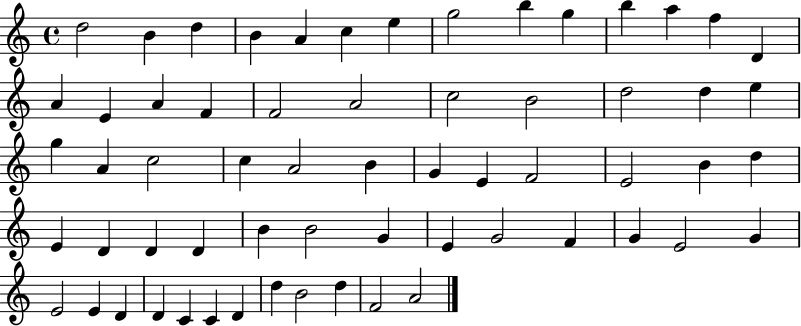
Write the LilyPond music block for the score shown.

{
  \clef treble
  \time 4/4
  \defaultTimeSignature
  \key c \major
  d''2 b'4 d''4 | b'4 a'4 c''4 e''4 | g''2 b''4 g''4 | b''4 a''4 f''4 d'4 | \break a'4 e'4 a'4 f'4 | f'2 a'2 | c''2 b'2 | d''2 d''4 e''4 | \break g''4 a'4 c''2 | c''4 a'2 b'4 | g'4 e'4 f'2 | e'2 b'4 d''4 | \break e'4 d'4 d'4 d'4 | b'4 b'2 g'4 | e'4 g'2 f'4 | g'4 e'2 g'4 | \break e'2 e'4 d'4 | d'4 c'4 c'4 d'4 | d''4 b'2 d''4 | f'2 a'2 | \break \bar "|."
}